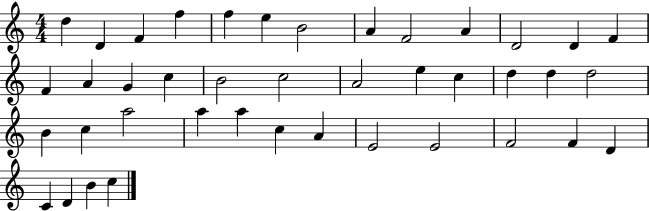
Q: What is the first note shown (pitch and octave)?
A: D5